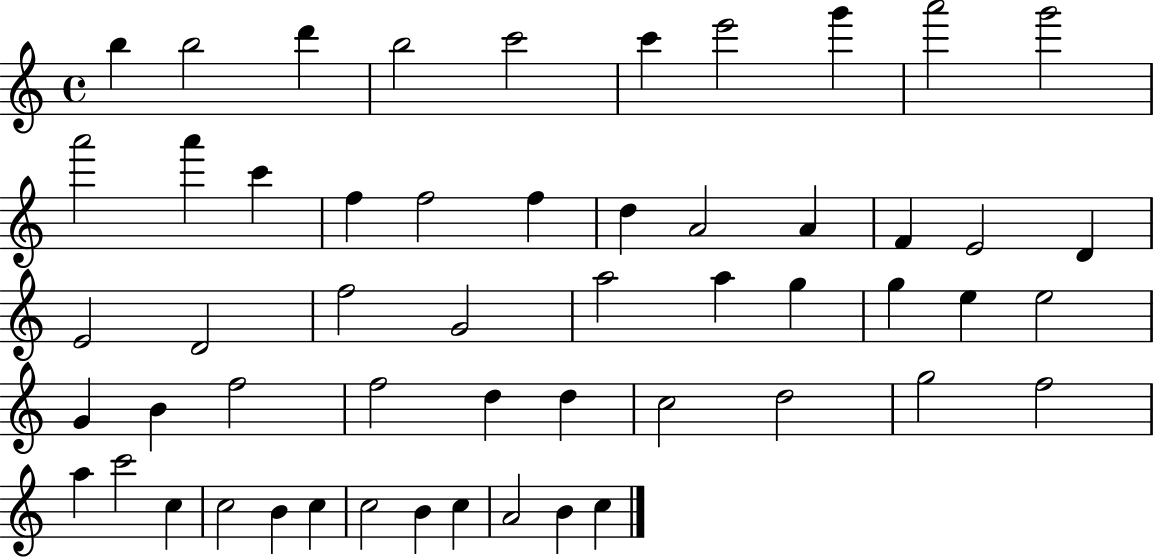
B5/q B5/h D6/q B5/h C6/h C6/q E6/h G6/q A6/h G6/h A6/h A6/q C6/q F5/q F5/h F5/q D5/q A4/h A4/q F4/q E4/h D4/q E4/h D4/h F5/h G4/h A5/h A5/q G5/q G5/q E5/q E5/h G4/q B4/q F5/h F5/h D5/q D5/q C5/h D5/h G5/h F5/h A5/q C6/h C5/q C5/h B4/q C5/q C5/h B4/q C5/q A4/h B4/q C5/q